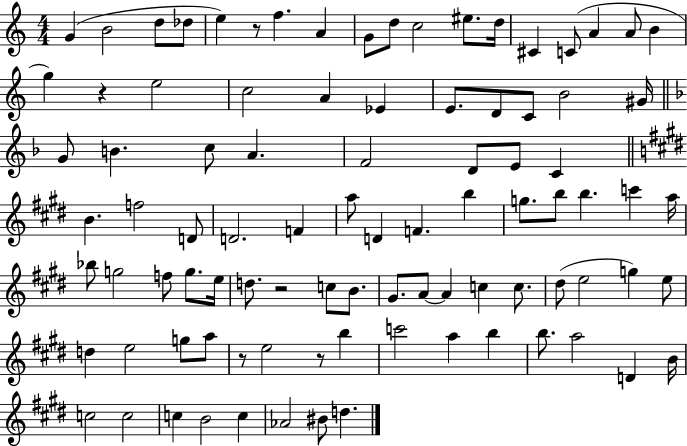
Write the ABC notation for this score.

X:1
T:
M:4/4
L:1/8
K:C
(G2 B4 d _d | e2) z f3 A2 | G d c4 ^e3/2 d/2 | ^C2 (=C A2 A B2 |
g2) z2 e4 | c4 A2 _E2 | E3/2 D C B4 ^G/2 ||
K:Dm
G =B3 c A3 | F4 D E C2 ||
K:E
B3 =f4 =D | =D6 =F2 | a =D2 =F3 b2 | =g3/2 b b3 =c'2 a/2 |
_b =g4 =f =g3/2 e/2 | =d3/2 z4 =c B3/2 | G3/2 A- A2 =c2 =c3/2 | (d e4 =g2) e |
=d2 e4 =g a | z e4 z b2 | =c'4 a2 b2 | b3/2 a4 =D2 B/2 |
=c4 =c4 | =c2 B4 =c2 | _A4 ^B =d3 |]